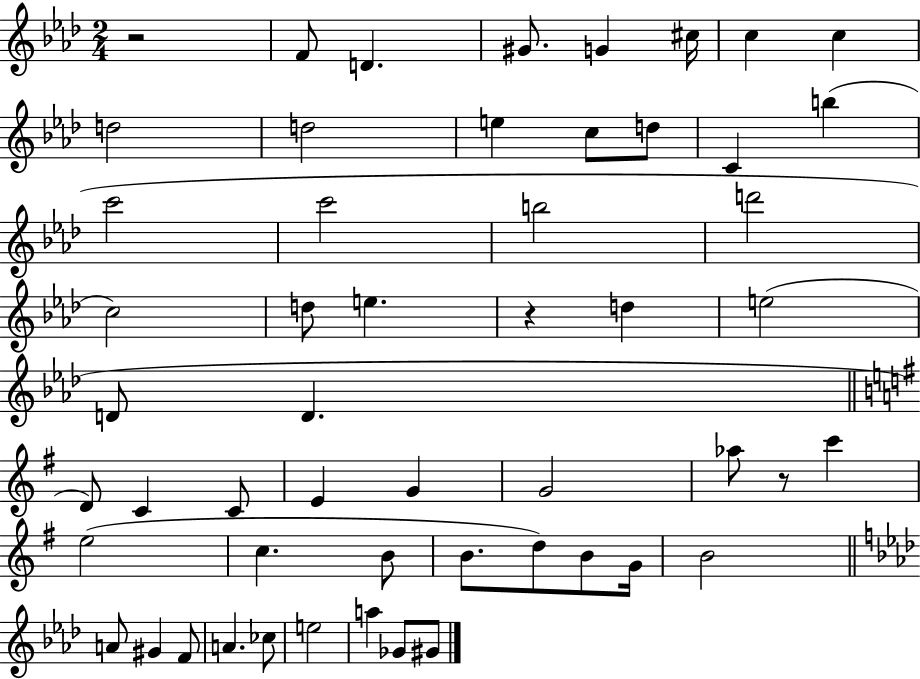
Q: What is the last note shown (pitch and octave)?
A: G#4